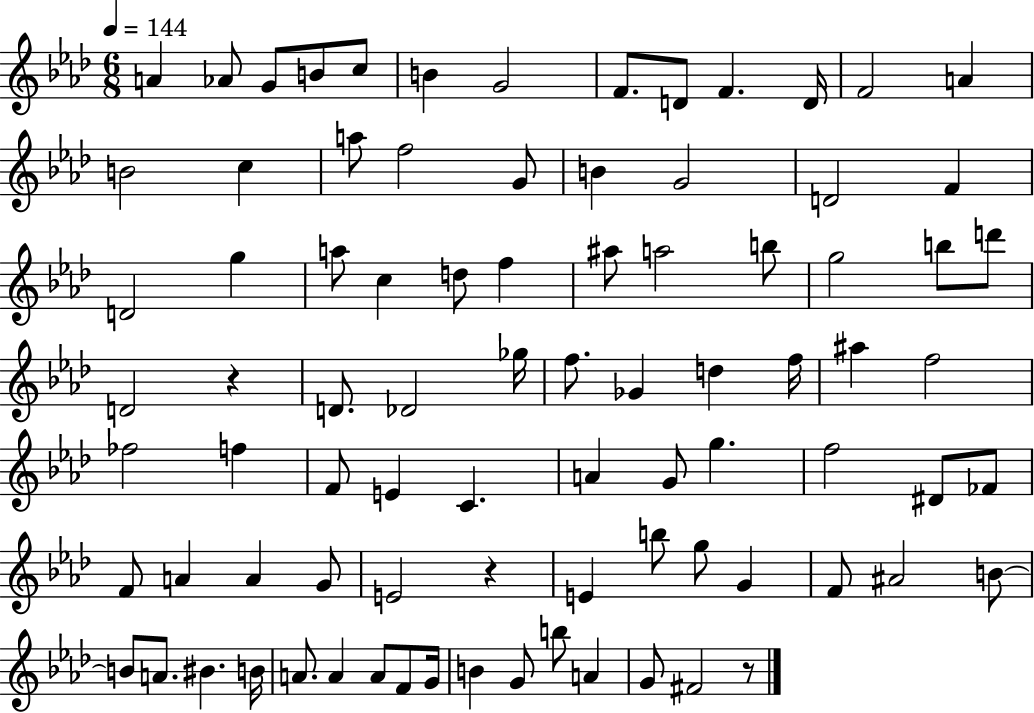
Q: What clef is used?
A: treble